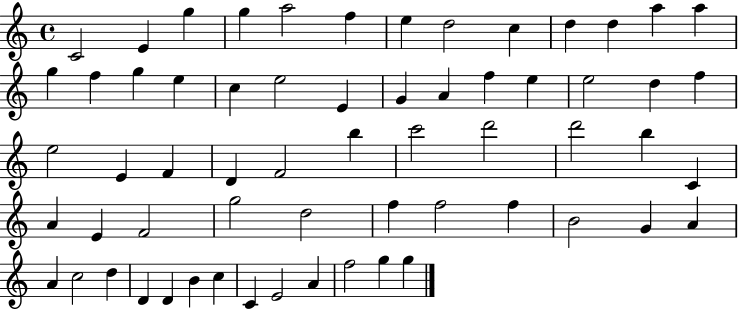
X:1
T:
M:C
L:1/8
K:C
C4 E2 g2 | g2 a4 f2 | e2 d4 c2 | d2 d2 a2 a2 |
g2 f2 g2 e2 | c2 e4 E2 | G2 A2 f2 e2 | e4 d2 f2 |
e4 E2 F2 | D2 F4 b2 | c'4 d'4 | d'4 b2 C2 |
A2 E2 F4 | g4 d4 | f2 f4 f2 | B4 G2 A2 |
A2 c4 d2 | D2 D2 B2 c2 | C2 E4 A2 | f4 g2 g2 |]